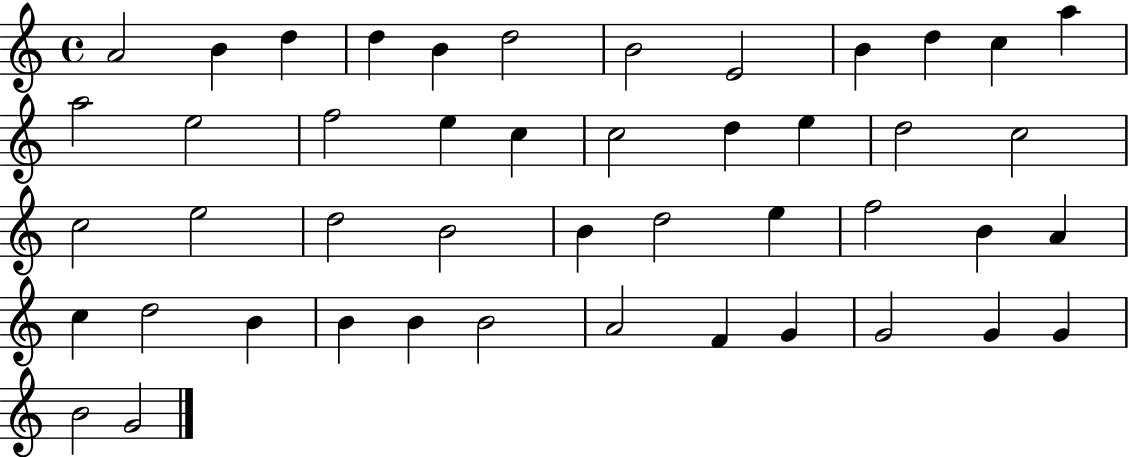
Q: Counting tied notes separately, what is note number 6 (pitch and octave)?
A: D5